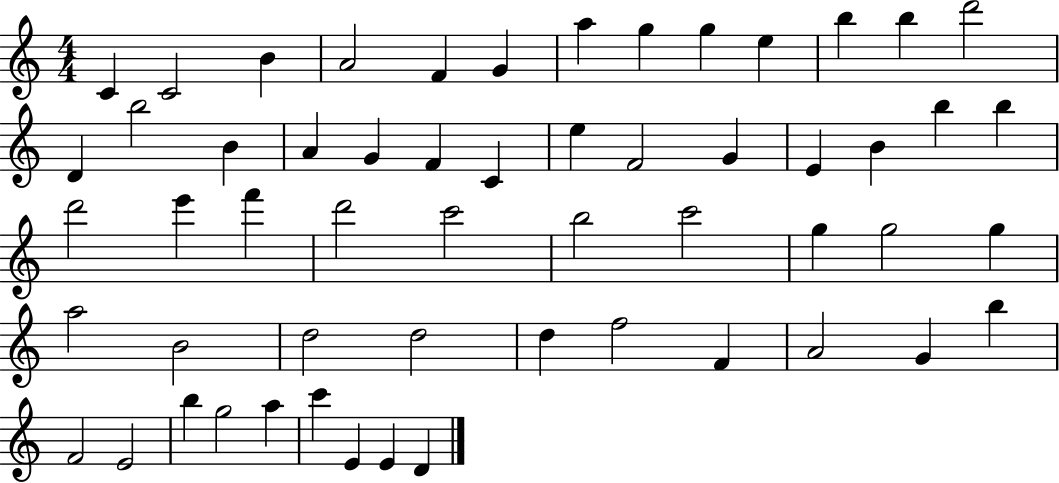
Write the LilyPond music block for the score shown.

{
  \clef treble
  \numericTimeSignature
  \time 4/4
  \key c \major
  c'4 c'2 b'4 | a'2 f'4 g'4 | a''4 g''4 g''4 e''4 | b''4 b''4 d'''2 | \break d'4 b''2 b'4 | a'4 g'4 f'4 c'4 | e''4 f'2 g'4 | e'4 b'4 b''4 b''4 | \break d'''2 e'''4 f'''4 | d'''2 c'''2 | b''2 c'''2 | g''4 g''2 g''4 | \break a''2 b'2 | d''2 d''2 | d''4 f''2 f'4 | a'2 g'4 b''4 | \break f'2 e'2 | b''4 g''2 a''4 | c'''4 e'4 e'4 d'4 | \bar "|."
}